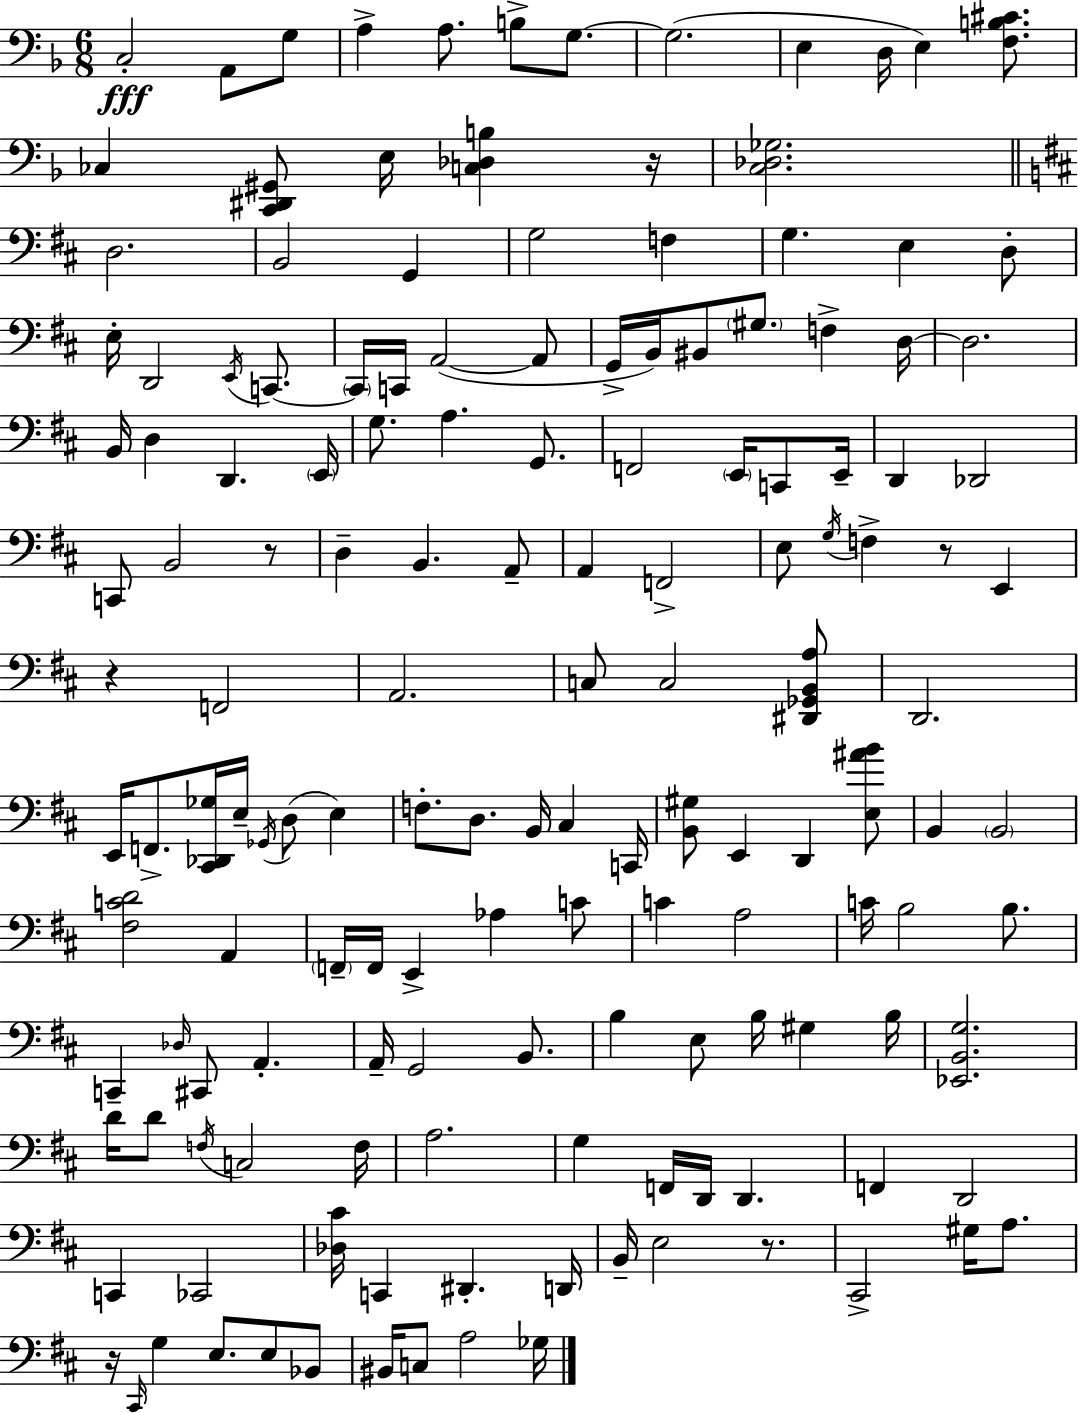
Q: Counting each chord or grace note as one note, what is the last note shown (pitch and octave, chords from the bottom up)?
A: Gb3